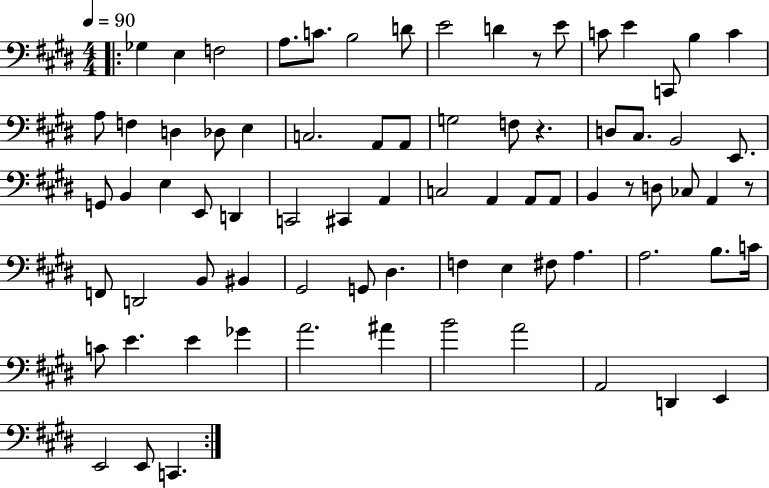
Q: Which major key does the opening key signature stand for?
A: E major